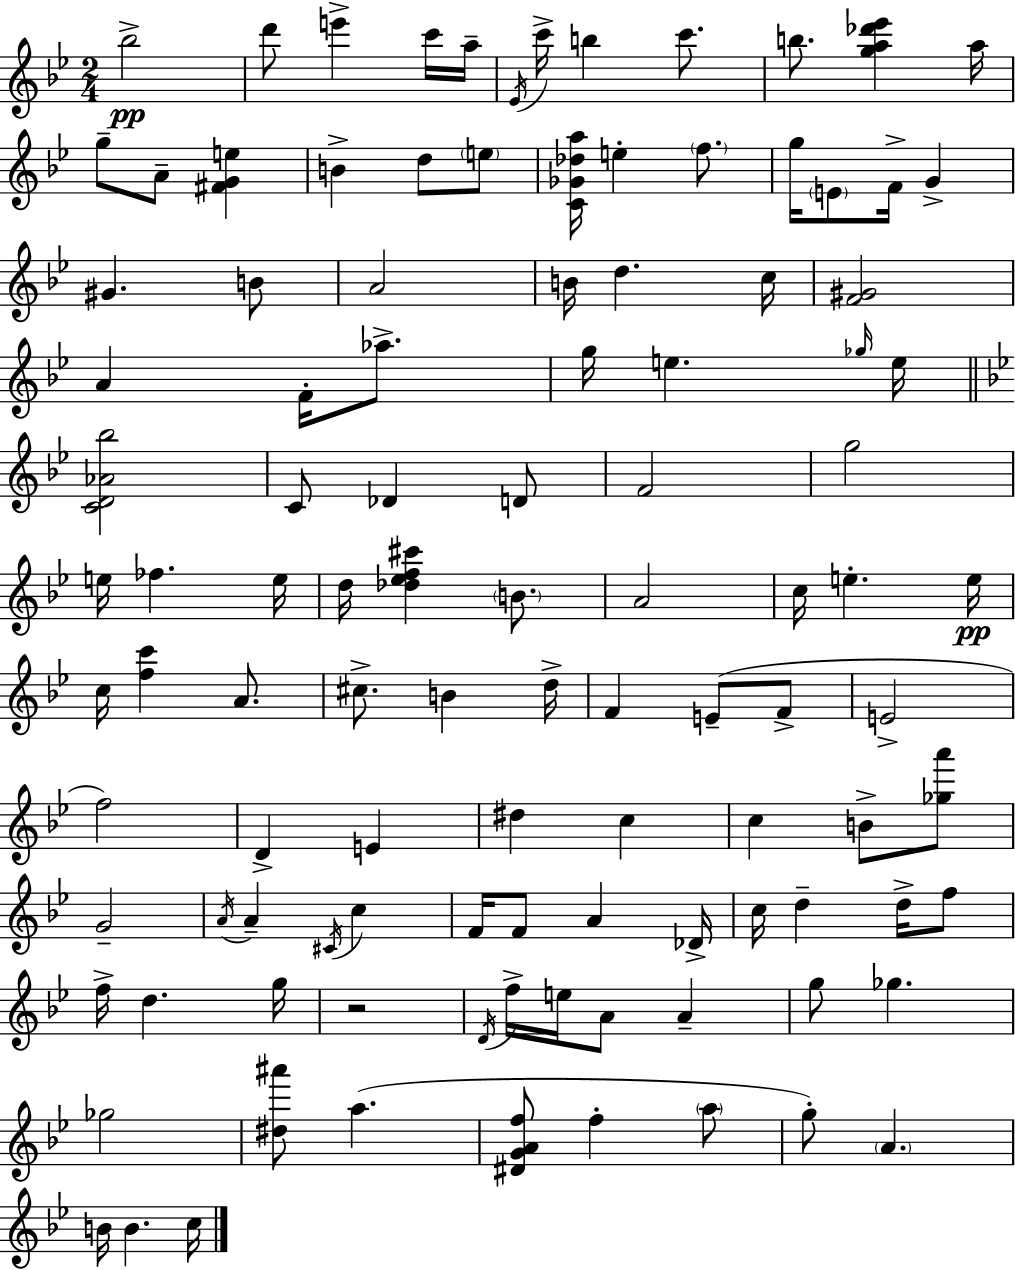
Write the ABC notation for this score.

X:1
T:
M:2/4
L:1/8
K:Bb
!pp!!accent!b4 | d' !accent!=e'2 c'/2 !tenuto!a/2 | {/E/2} !accent!c'/2 =b2 c'3/2 | =b3/2 [ga_d'e']2 a/2 |
!tenuto!g !tenuto!A [^FG=e]2 | !accent!=B2 d =e | [C_G_da]/2 .=e2 f3/2 | g/2 =E !accent!F/2 !accent!G2 |
^G3 =B | A4 | =B/2 d3 c/2 | [F^G]4 |
A2 .F/2 !accent!_a3/2 | g/2 =e3 {_g/2} =e/2 ||
K:Gm
[CD_Ab]4 | C _D2 =D | F4 | g4 |
=e/2 _f3 =e/2 | d/2 [_def^c']2 =B3/2 | A4 | c/2 .=e3 !pp!=e/2 |
c/2 [fc']2 A3/2 | !accent!^c3/2 =B2 !accent!d/2 | F2 (!tenuto!=E !accent!F | !accent!=E4 |
f4) | !accent!D2 =E2 | ^d2 c2 | c2 !accent!=B [_ga'] |
!tenuto!G4 | {/A/2} !tenuto!A2 {/^C/2} =c2 | F/2 F A2 !accent!_D/2 | c/2 !tenuto!d2 !accent!d/2 f |
!accent!f/2 d3 g/2 | z4 | {/D/2} !accent!f/2 =e/2 A !tenuto!A2 | g _g3 |
_g4 | [^d^a'] (=a3 | [^DGAf] .f2 a | .g) A3 |
=B/2 =B3 c/2 |]